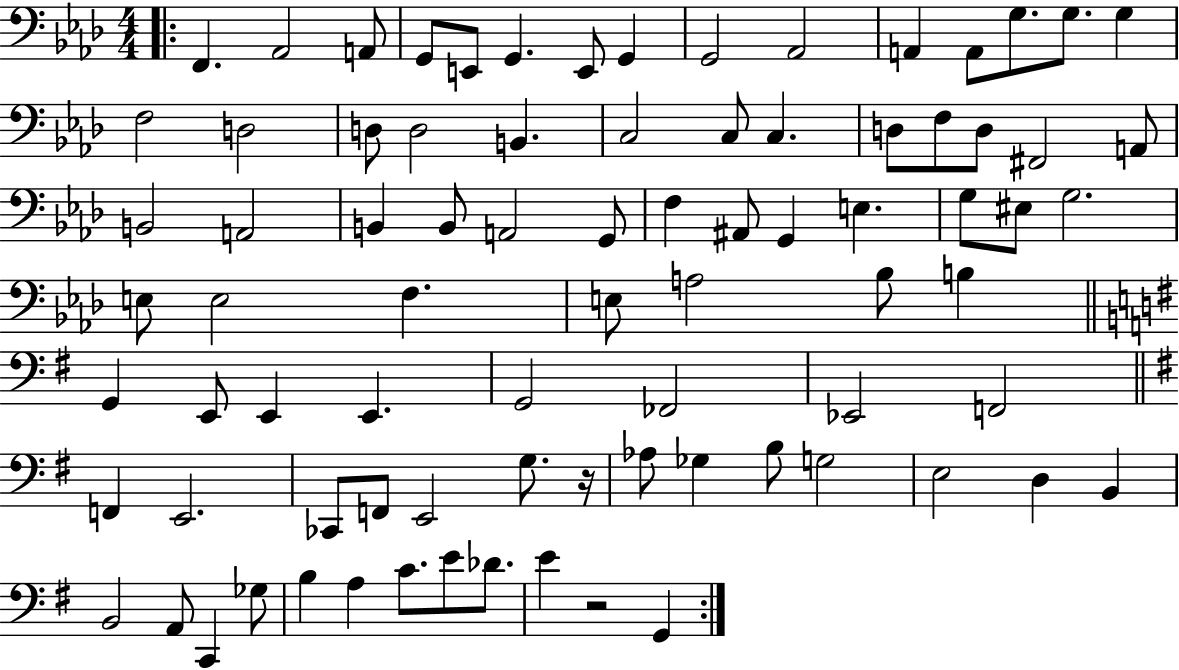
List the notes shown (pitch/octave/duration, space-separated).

F2/q. Ab2/h A2/e G2/e E2/e G2/q. E2/e G2/q G2/h Ab2/h A2/q A2/e G3/e. G3/e. G3/q F3/h D3/h D3/e D3/h B2/q. C3/h C3/e C3/q. D3/e F3/e D3/e F#2/h A2/e B2/h A2/h B2/q B2/e A2/h G2/e F3/q A#2/e G2/q E3/q. G3/e E#3/e G3/h. E3/e E3/h F3/q. E3/e A3/h Bb3/e B3/q G2/q E2/e E2/q E2/q. G2/h Fb2/h Eb2/h F2/h F2/q E2/h. Cb2/e F2/e E2/h G3/e. R/s Ab3/e Gb3/q B3/e G3/h E3/h D3/q B2/q B2/h A2/e C2/q Gb3/e B3/q A3/q C4/e. E4/e Db4/e. E4/q R/h G2/q